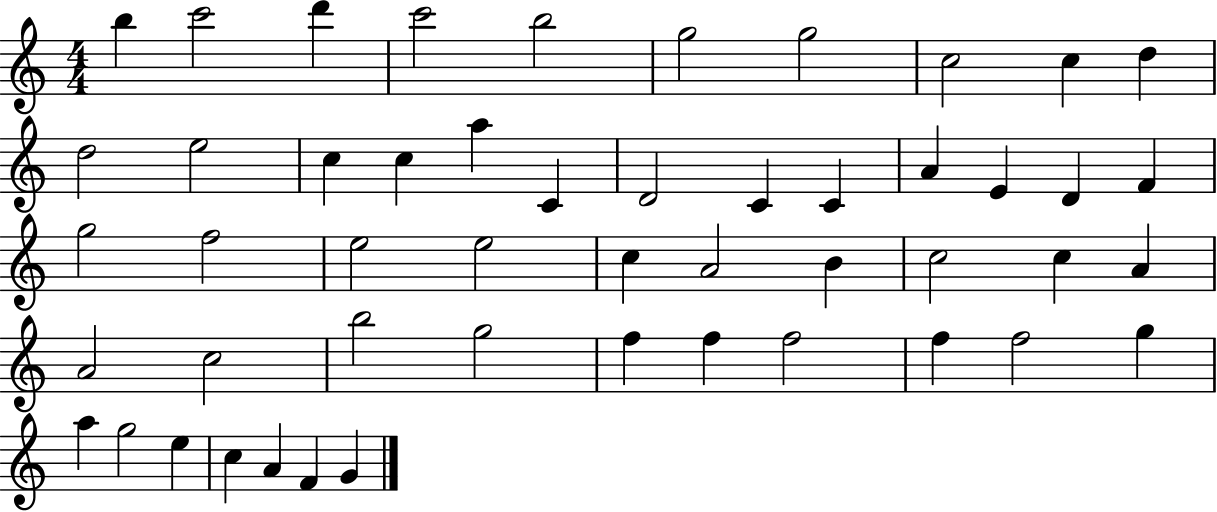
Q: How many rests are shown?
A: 0